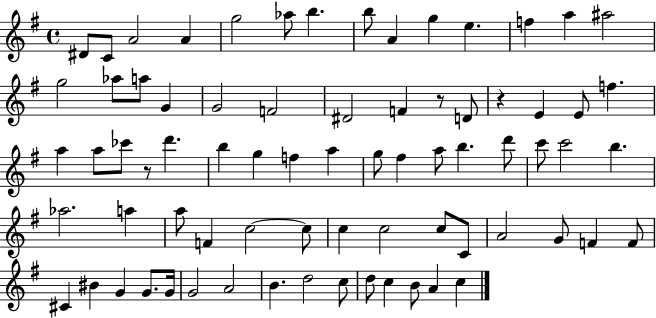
X:1
T:
M:C
L:1/8
K:G
^D C A4 A2 | g4 _a b3 | b A2 g2 e3 | =f2 a2 ^a4 |
g4 _a =a G2 | G4 =F4 | ^D4 =F2 z =D | z2 E2 E =f3 |
a2 a _c' z d'3 | b2 g2 =f2 a2 | g f2 a b3 d' | c' c'4 b3 |
_a6 =a2 | a =F2 c4- c | c2 c4 c C | A4 G =F2 =F |
^C2 ^B2 G2 G3/2 G/2 | G4 A4 | B3 d4 c | d c2 B A2 c2 |]